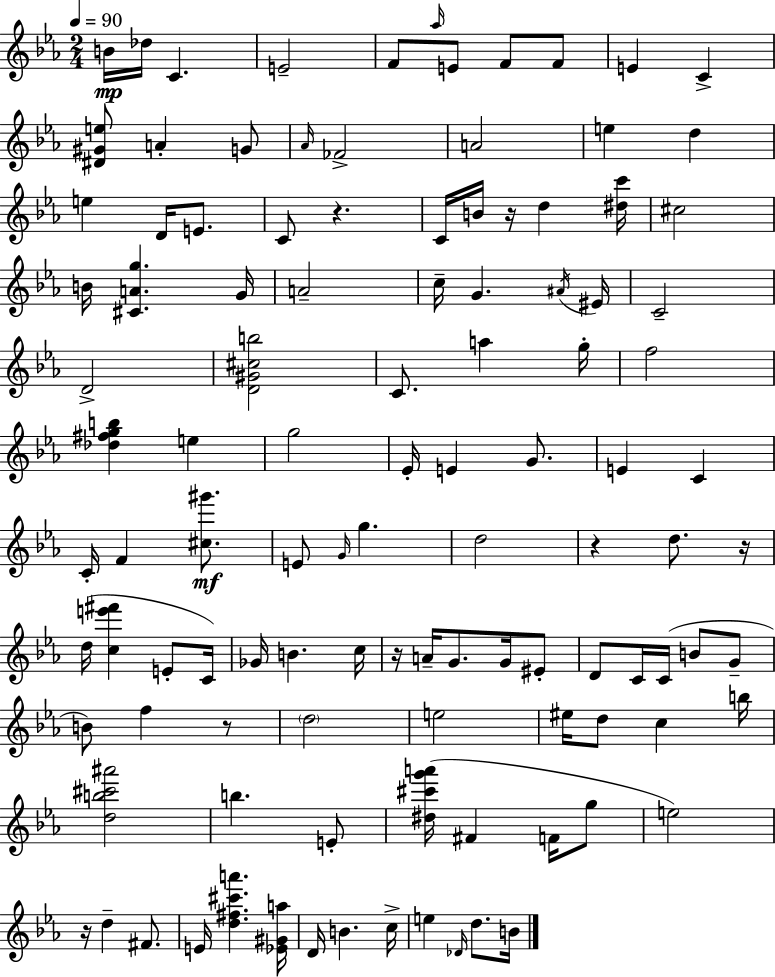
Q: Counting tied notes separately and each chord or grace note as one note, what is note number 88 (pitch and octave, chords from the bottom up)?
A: F#4